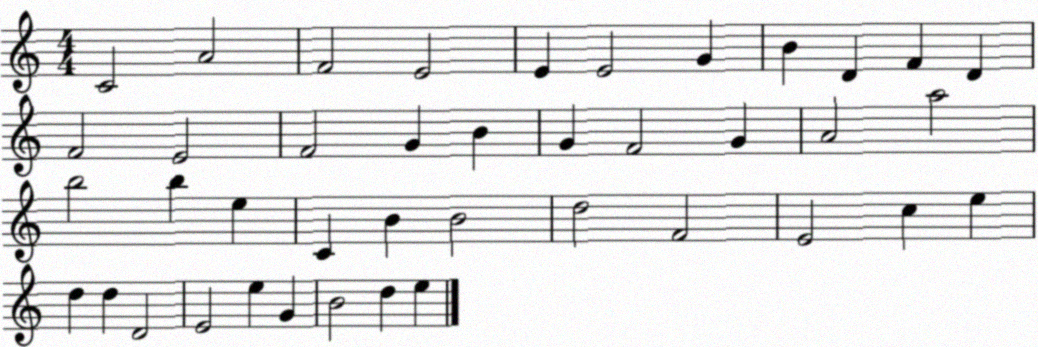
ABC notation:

X:1
T:
M:4/4
L:1/8
K:C
C4 A4 | F4 E4 | E2 E4 G2 | B2 D2 F2 D2 |
F4 E4 | F4 G2 B2 | G2 F4 G2 | A4 a4 |
b4 b2 e2 | C2 B2 B4 | d4 F4 | E4 c2 e2 |
d2 d2 D4 | E4 e2 G2 | B4 d2 e2 |]